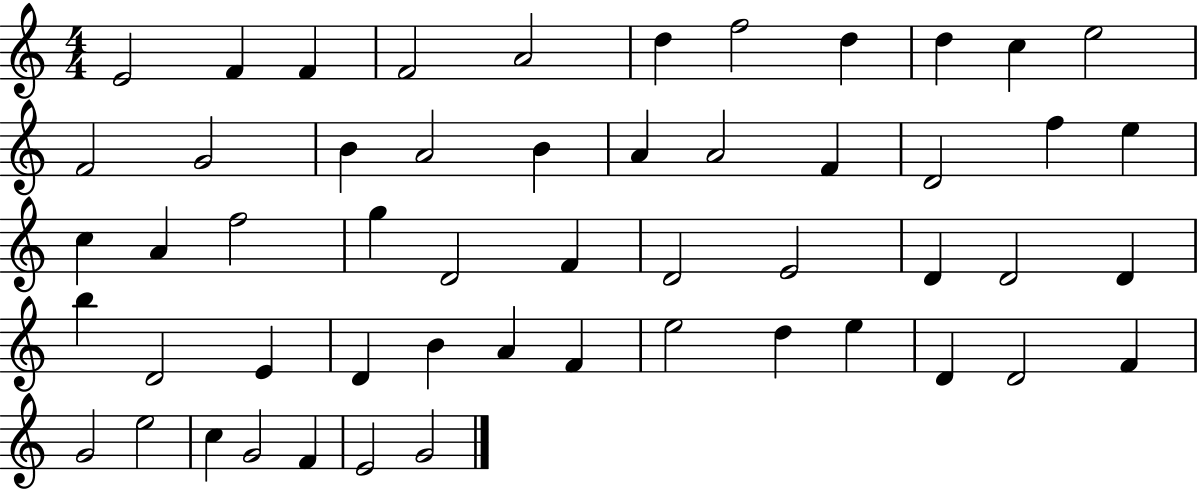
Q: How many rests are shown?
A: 0